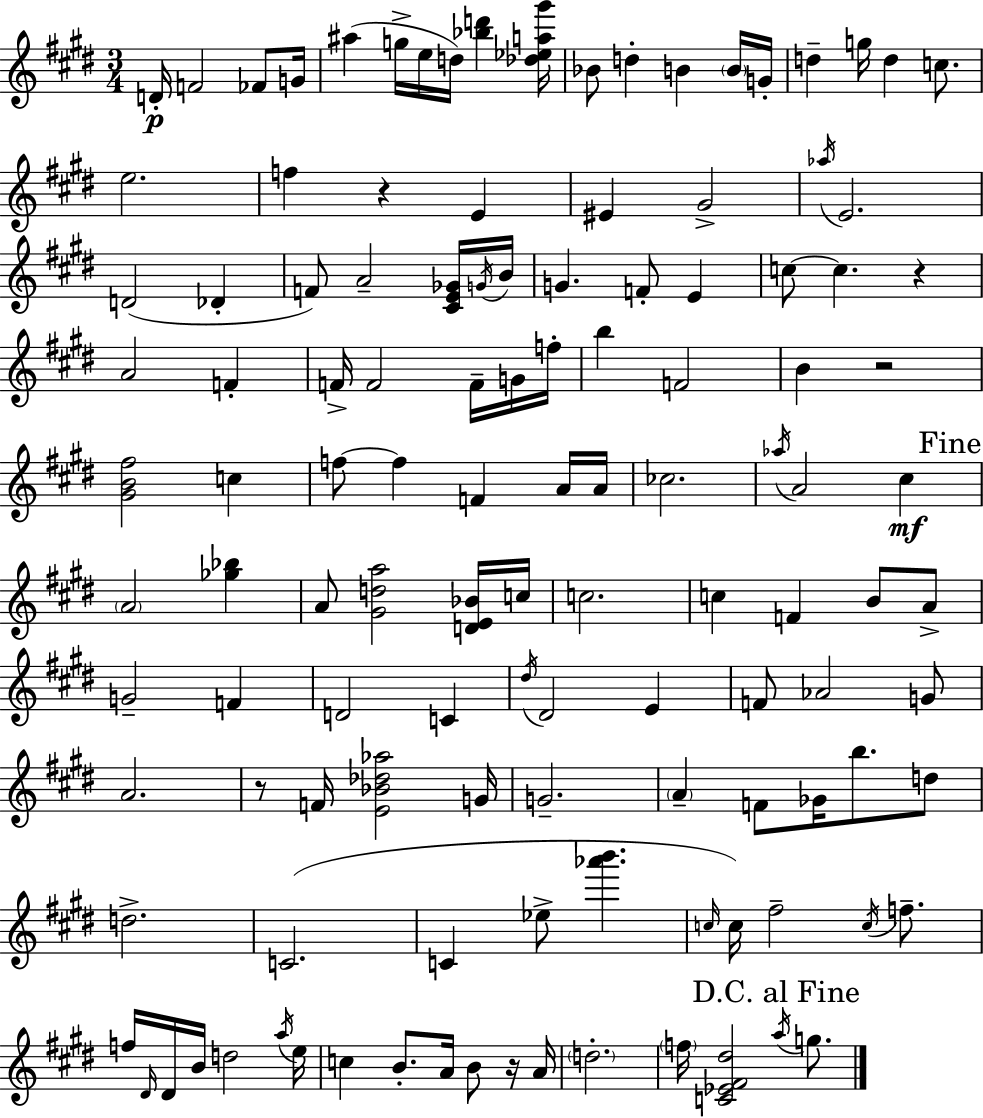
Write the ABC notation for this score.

X:1
T:
M:3/4
L:1/8
K:E
!p!.=D/2 =F4 _F =G/2 | (^a2 !accent!=g/2 e/2 =d/2) [_b=d']2 [_d_e=a^g']/2 | _B .=d2 =B2 =B/2 .=G/2 | !tenuto!=d2 =g/2 =d2 =c3/2 |
e6 | =f2 z2 E2 | ^E2 !accent!G4 | {/_a/2} E6 |
(=D4 ._D2 | =F) !tenuto!A4 [CE_G]/2 {/=G/2} B/2 | =G3 .=F E2 | =c- =c3 z2 |
A4 .=F2 | !accent!=F/2 =F4 !tenuto!=F/2 =G/2 .=f/2 | b2 =F4 | B2 z4 |
[GBf]4 =c2 | =f- =f2 =F2 A/2 A/2 | _c6 | {/_a/2} =A4 !mf!c2 "^Fine"|
A4 [_g_b]2 | A [G=da]4 [=DE_B]/2 =c/2 | =c6 | =c2 =F2 B !accent!A |
!tenuto!=G4 =F2 | =D4 =C2 | {/d/2} D4 E2 | =F _A4 =G |
A6 | z =F/2 [E_B_d_a]4 =G/2 | !tenuto!=G6 | !tenuto!A2 =F _G/2 b3/2 =d |
!accent!=d6 | (=C6 | =C2 !accent!_e [_a'b']3 | {=c/2} =c/2) !tenuto!f4 {/=c/2} !tenuto!=f3/2 |
=f/2 {D/2} D/2 B/2 =d4 {/a/2} e/2 | =c2 .B3/2 A/2 B z/2 A/2 | .=d6 | =f/2 [=C_E^Fd]4 {/a/2} =g3/2 "^D.C. al Fine"|]